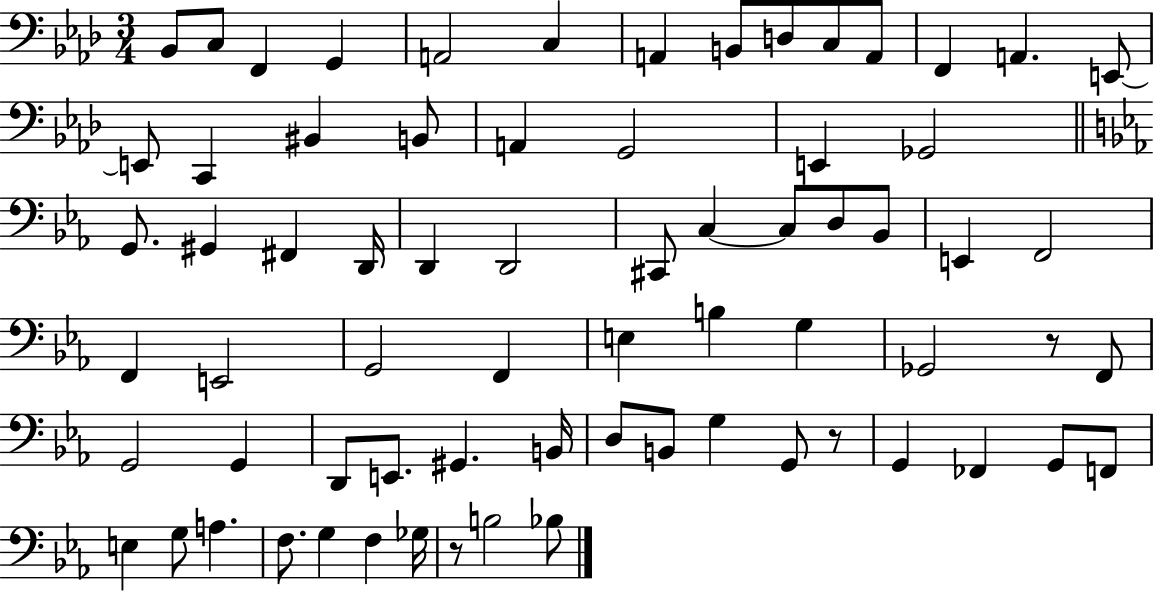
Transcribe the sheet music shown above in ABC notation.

X:1
T:
M:3/4
L:1/8
K:Ab clef=bass
B,, C, F,,2 G,,2 | =A,,4 C,2 | =A,,2 =B,, =D, C, =A,, | F,,2 =A,,3 =E,,- |
=E,, C,,2 ^B,,2 =B,, | =A,,2 G,,4 | =E,,2 _G,,4 ||
K:Eb clef=bass
G,,3/2 ^G,,2 ^F,,2 D,,/2 | D,,2 D,,4 | ^C,, =C,2- =C, D, B,, | =E,,2 F,,4 |
F,,2 =E,,4 | G,,4 F,,2 | =E,2 =B,2 G,2 | _G,,4 z F,, |
G,,4 G,,2 | D,, =E,,3/2 ^G,,3 =B,,/2 | D, =B,, G,2 G,, z | G,,2 _F,,2 G,, =F,, |
=E,2 G, =A,3 | F,3/2 G,2 F,2 _G,/2 | z =B,4 _B, |]